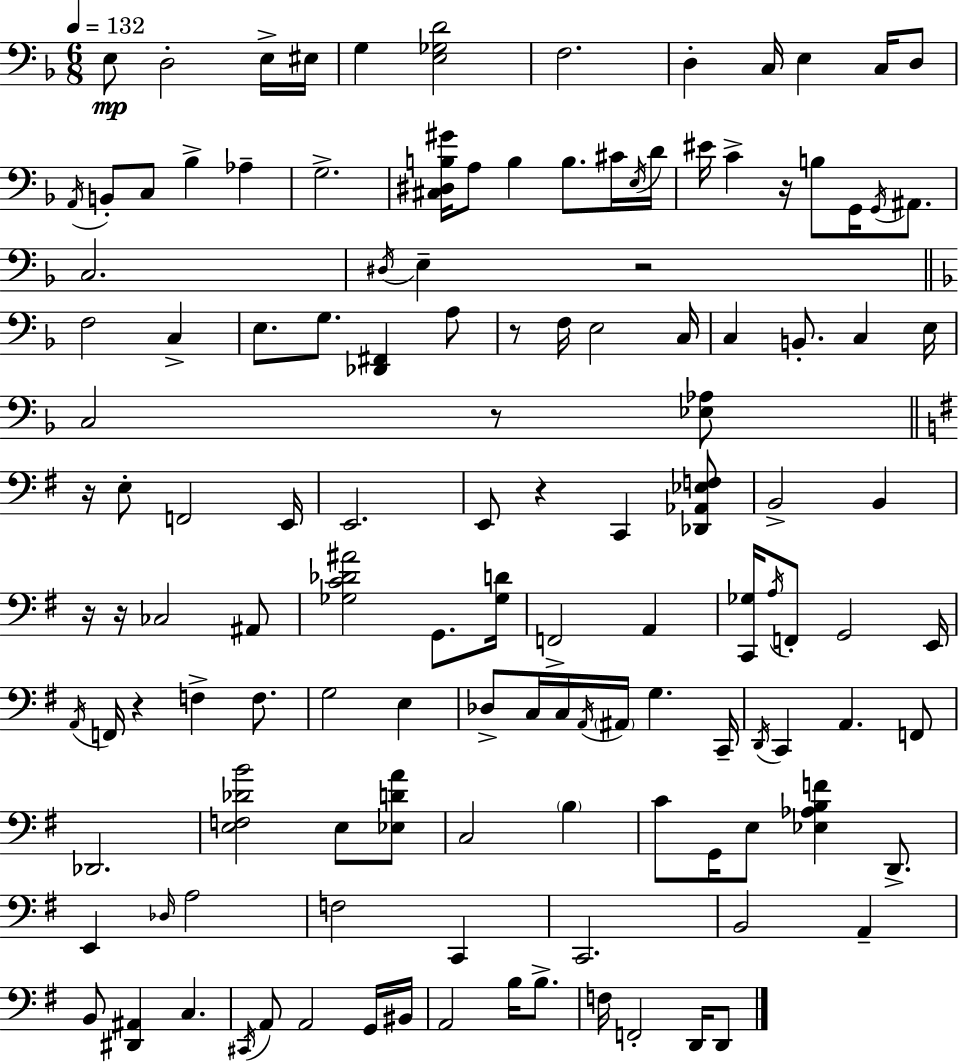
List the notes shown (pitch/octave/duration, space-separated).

E3/e D3/h E3/s E#3/s G3/q [E3,Gb3,D4]/h F3/h. D3/q C3/s E3/q C3/s D3/e {A2/s} B2/e C3/e Bb3/q Ab3/q G3/h. [C#3,D#3,B3,G#4]/s A3/e B3/q B3/e. C#4/s {E3/s} D4/s E#4/s C4/q R/s B3/e G2/s {G2/s} A#2/e. C3/h. {D#3/s} E3/q R/h F3/h C3/q E3/e. G3/e. [Db2,F#2]/q A3/e R/e F3/s E3/h C3/s C3/q B2/e. C3/q E3/s C3/h R/e [Eb3,Ab3]/e R/s E3/e F2/h E2/s E2/h. E2/e R/q C2/q [Db2,Ab2,Eb3,F3]/e B2/h B2/q R/s R/s Cb3/h A#2/e [Gb3,C4,Db4,A#4]/h G2/e. [Gb3,D4]/s F2/h A2/q [C2,Gb3]/s {A3/s} F2/e G2/h E2/s {A2/s} F2/s R/q F3/q F3/e. G3/h E3/q Db3/e C3/s C3/s {A2/s} A#2/s G3/q. C2/s {D2/s} C2/q A2/q. F2/e Db2/h. [E3,F3,Db4,B4]/h E3/e [Eb3,D4,A4]/e C3/h B3/q C4/e G2/s E3/e [Eb3,Ab3,B3,F4]/q D2/e. E2/q {Db3/s} A3/h F3/h C2/q C2/h. B2/h A2/q B2/e [D#2,A#2]/q C3/q. {C#2/s} A2/e A2/h G2/s B#2/s A2/h B3/s B3/e. F3/s F2/h D2/s D2/e